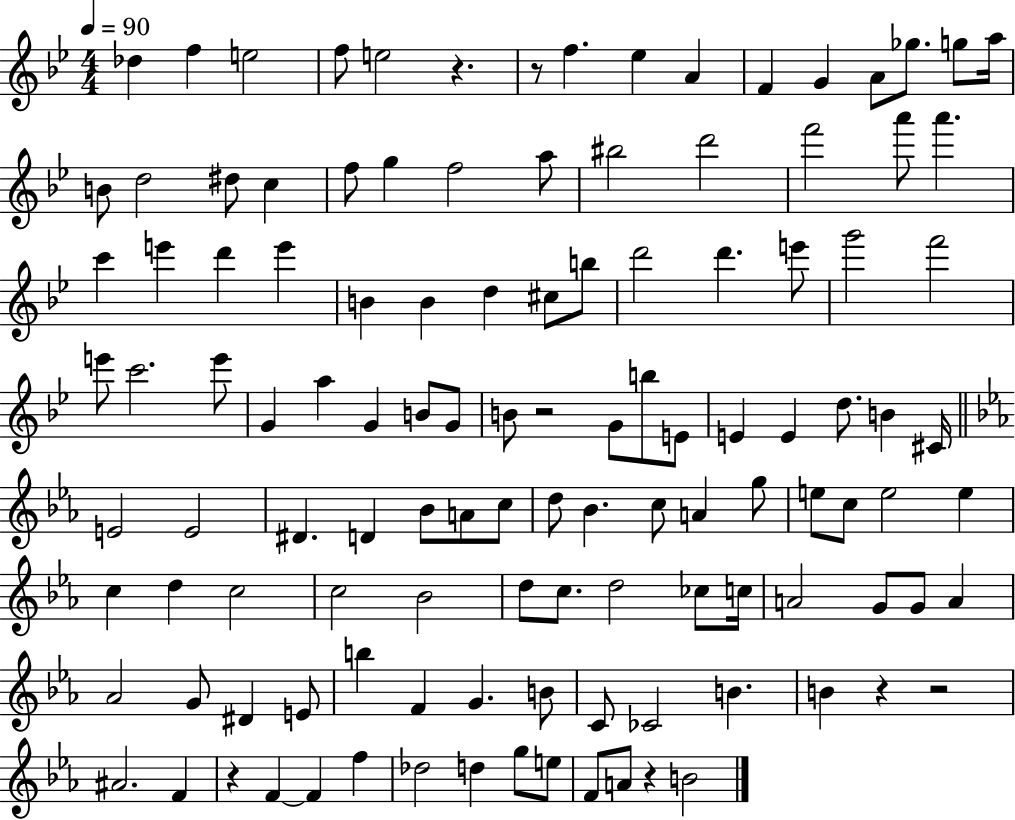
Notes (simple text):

Db5/q F5/q E5/h F5/e E5/h R/q. R/e F5/q. Eb5/q A4/q F4/q G4/q A4/e Gb5/e. G5/e A5/s B4/e D5/h D#5/e C5/q F5/e G5/q F5/h A5/e B#5/h D6/h F6/h A6/e A6/q. C6/q E6/q D6/q E6/q B4/q B4/q D5/q C#5/e B5/e D6/h D6/q. E6/e G6/h F6/h E6/e C6/h. E6/e G4/q A5/q G4/q B4/e G4/e B4/e R/h G4/e B5/e E4/e E4/q E4/q D5/e. B4/q C#4/s E4/h E4/h D#4/q. D4/q Bb4/e A4/e C5/e D5/e Bb4/q. C5/e A4/q G5/e E5/e C5/e E5/h E5/q C5/q D5/q C5/h C5/h Bb4/h D5/e C5/e. D5/h Cb5/e C5/s A4/h G4/e G4/e A4/q Ab4/h G4/e D#4/q E4/e B5/q F4/q G4/q. B4/e C4/e Cb4/h B4/q. B4/q R/q R/h A#4/h. F4/q R/q F4/q F4/q F5/q Db5/h D5/q G5/e E5/e F4/e A4/e R/q B4/h